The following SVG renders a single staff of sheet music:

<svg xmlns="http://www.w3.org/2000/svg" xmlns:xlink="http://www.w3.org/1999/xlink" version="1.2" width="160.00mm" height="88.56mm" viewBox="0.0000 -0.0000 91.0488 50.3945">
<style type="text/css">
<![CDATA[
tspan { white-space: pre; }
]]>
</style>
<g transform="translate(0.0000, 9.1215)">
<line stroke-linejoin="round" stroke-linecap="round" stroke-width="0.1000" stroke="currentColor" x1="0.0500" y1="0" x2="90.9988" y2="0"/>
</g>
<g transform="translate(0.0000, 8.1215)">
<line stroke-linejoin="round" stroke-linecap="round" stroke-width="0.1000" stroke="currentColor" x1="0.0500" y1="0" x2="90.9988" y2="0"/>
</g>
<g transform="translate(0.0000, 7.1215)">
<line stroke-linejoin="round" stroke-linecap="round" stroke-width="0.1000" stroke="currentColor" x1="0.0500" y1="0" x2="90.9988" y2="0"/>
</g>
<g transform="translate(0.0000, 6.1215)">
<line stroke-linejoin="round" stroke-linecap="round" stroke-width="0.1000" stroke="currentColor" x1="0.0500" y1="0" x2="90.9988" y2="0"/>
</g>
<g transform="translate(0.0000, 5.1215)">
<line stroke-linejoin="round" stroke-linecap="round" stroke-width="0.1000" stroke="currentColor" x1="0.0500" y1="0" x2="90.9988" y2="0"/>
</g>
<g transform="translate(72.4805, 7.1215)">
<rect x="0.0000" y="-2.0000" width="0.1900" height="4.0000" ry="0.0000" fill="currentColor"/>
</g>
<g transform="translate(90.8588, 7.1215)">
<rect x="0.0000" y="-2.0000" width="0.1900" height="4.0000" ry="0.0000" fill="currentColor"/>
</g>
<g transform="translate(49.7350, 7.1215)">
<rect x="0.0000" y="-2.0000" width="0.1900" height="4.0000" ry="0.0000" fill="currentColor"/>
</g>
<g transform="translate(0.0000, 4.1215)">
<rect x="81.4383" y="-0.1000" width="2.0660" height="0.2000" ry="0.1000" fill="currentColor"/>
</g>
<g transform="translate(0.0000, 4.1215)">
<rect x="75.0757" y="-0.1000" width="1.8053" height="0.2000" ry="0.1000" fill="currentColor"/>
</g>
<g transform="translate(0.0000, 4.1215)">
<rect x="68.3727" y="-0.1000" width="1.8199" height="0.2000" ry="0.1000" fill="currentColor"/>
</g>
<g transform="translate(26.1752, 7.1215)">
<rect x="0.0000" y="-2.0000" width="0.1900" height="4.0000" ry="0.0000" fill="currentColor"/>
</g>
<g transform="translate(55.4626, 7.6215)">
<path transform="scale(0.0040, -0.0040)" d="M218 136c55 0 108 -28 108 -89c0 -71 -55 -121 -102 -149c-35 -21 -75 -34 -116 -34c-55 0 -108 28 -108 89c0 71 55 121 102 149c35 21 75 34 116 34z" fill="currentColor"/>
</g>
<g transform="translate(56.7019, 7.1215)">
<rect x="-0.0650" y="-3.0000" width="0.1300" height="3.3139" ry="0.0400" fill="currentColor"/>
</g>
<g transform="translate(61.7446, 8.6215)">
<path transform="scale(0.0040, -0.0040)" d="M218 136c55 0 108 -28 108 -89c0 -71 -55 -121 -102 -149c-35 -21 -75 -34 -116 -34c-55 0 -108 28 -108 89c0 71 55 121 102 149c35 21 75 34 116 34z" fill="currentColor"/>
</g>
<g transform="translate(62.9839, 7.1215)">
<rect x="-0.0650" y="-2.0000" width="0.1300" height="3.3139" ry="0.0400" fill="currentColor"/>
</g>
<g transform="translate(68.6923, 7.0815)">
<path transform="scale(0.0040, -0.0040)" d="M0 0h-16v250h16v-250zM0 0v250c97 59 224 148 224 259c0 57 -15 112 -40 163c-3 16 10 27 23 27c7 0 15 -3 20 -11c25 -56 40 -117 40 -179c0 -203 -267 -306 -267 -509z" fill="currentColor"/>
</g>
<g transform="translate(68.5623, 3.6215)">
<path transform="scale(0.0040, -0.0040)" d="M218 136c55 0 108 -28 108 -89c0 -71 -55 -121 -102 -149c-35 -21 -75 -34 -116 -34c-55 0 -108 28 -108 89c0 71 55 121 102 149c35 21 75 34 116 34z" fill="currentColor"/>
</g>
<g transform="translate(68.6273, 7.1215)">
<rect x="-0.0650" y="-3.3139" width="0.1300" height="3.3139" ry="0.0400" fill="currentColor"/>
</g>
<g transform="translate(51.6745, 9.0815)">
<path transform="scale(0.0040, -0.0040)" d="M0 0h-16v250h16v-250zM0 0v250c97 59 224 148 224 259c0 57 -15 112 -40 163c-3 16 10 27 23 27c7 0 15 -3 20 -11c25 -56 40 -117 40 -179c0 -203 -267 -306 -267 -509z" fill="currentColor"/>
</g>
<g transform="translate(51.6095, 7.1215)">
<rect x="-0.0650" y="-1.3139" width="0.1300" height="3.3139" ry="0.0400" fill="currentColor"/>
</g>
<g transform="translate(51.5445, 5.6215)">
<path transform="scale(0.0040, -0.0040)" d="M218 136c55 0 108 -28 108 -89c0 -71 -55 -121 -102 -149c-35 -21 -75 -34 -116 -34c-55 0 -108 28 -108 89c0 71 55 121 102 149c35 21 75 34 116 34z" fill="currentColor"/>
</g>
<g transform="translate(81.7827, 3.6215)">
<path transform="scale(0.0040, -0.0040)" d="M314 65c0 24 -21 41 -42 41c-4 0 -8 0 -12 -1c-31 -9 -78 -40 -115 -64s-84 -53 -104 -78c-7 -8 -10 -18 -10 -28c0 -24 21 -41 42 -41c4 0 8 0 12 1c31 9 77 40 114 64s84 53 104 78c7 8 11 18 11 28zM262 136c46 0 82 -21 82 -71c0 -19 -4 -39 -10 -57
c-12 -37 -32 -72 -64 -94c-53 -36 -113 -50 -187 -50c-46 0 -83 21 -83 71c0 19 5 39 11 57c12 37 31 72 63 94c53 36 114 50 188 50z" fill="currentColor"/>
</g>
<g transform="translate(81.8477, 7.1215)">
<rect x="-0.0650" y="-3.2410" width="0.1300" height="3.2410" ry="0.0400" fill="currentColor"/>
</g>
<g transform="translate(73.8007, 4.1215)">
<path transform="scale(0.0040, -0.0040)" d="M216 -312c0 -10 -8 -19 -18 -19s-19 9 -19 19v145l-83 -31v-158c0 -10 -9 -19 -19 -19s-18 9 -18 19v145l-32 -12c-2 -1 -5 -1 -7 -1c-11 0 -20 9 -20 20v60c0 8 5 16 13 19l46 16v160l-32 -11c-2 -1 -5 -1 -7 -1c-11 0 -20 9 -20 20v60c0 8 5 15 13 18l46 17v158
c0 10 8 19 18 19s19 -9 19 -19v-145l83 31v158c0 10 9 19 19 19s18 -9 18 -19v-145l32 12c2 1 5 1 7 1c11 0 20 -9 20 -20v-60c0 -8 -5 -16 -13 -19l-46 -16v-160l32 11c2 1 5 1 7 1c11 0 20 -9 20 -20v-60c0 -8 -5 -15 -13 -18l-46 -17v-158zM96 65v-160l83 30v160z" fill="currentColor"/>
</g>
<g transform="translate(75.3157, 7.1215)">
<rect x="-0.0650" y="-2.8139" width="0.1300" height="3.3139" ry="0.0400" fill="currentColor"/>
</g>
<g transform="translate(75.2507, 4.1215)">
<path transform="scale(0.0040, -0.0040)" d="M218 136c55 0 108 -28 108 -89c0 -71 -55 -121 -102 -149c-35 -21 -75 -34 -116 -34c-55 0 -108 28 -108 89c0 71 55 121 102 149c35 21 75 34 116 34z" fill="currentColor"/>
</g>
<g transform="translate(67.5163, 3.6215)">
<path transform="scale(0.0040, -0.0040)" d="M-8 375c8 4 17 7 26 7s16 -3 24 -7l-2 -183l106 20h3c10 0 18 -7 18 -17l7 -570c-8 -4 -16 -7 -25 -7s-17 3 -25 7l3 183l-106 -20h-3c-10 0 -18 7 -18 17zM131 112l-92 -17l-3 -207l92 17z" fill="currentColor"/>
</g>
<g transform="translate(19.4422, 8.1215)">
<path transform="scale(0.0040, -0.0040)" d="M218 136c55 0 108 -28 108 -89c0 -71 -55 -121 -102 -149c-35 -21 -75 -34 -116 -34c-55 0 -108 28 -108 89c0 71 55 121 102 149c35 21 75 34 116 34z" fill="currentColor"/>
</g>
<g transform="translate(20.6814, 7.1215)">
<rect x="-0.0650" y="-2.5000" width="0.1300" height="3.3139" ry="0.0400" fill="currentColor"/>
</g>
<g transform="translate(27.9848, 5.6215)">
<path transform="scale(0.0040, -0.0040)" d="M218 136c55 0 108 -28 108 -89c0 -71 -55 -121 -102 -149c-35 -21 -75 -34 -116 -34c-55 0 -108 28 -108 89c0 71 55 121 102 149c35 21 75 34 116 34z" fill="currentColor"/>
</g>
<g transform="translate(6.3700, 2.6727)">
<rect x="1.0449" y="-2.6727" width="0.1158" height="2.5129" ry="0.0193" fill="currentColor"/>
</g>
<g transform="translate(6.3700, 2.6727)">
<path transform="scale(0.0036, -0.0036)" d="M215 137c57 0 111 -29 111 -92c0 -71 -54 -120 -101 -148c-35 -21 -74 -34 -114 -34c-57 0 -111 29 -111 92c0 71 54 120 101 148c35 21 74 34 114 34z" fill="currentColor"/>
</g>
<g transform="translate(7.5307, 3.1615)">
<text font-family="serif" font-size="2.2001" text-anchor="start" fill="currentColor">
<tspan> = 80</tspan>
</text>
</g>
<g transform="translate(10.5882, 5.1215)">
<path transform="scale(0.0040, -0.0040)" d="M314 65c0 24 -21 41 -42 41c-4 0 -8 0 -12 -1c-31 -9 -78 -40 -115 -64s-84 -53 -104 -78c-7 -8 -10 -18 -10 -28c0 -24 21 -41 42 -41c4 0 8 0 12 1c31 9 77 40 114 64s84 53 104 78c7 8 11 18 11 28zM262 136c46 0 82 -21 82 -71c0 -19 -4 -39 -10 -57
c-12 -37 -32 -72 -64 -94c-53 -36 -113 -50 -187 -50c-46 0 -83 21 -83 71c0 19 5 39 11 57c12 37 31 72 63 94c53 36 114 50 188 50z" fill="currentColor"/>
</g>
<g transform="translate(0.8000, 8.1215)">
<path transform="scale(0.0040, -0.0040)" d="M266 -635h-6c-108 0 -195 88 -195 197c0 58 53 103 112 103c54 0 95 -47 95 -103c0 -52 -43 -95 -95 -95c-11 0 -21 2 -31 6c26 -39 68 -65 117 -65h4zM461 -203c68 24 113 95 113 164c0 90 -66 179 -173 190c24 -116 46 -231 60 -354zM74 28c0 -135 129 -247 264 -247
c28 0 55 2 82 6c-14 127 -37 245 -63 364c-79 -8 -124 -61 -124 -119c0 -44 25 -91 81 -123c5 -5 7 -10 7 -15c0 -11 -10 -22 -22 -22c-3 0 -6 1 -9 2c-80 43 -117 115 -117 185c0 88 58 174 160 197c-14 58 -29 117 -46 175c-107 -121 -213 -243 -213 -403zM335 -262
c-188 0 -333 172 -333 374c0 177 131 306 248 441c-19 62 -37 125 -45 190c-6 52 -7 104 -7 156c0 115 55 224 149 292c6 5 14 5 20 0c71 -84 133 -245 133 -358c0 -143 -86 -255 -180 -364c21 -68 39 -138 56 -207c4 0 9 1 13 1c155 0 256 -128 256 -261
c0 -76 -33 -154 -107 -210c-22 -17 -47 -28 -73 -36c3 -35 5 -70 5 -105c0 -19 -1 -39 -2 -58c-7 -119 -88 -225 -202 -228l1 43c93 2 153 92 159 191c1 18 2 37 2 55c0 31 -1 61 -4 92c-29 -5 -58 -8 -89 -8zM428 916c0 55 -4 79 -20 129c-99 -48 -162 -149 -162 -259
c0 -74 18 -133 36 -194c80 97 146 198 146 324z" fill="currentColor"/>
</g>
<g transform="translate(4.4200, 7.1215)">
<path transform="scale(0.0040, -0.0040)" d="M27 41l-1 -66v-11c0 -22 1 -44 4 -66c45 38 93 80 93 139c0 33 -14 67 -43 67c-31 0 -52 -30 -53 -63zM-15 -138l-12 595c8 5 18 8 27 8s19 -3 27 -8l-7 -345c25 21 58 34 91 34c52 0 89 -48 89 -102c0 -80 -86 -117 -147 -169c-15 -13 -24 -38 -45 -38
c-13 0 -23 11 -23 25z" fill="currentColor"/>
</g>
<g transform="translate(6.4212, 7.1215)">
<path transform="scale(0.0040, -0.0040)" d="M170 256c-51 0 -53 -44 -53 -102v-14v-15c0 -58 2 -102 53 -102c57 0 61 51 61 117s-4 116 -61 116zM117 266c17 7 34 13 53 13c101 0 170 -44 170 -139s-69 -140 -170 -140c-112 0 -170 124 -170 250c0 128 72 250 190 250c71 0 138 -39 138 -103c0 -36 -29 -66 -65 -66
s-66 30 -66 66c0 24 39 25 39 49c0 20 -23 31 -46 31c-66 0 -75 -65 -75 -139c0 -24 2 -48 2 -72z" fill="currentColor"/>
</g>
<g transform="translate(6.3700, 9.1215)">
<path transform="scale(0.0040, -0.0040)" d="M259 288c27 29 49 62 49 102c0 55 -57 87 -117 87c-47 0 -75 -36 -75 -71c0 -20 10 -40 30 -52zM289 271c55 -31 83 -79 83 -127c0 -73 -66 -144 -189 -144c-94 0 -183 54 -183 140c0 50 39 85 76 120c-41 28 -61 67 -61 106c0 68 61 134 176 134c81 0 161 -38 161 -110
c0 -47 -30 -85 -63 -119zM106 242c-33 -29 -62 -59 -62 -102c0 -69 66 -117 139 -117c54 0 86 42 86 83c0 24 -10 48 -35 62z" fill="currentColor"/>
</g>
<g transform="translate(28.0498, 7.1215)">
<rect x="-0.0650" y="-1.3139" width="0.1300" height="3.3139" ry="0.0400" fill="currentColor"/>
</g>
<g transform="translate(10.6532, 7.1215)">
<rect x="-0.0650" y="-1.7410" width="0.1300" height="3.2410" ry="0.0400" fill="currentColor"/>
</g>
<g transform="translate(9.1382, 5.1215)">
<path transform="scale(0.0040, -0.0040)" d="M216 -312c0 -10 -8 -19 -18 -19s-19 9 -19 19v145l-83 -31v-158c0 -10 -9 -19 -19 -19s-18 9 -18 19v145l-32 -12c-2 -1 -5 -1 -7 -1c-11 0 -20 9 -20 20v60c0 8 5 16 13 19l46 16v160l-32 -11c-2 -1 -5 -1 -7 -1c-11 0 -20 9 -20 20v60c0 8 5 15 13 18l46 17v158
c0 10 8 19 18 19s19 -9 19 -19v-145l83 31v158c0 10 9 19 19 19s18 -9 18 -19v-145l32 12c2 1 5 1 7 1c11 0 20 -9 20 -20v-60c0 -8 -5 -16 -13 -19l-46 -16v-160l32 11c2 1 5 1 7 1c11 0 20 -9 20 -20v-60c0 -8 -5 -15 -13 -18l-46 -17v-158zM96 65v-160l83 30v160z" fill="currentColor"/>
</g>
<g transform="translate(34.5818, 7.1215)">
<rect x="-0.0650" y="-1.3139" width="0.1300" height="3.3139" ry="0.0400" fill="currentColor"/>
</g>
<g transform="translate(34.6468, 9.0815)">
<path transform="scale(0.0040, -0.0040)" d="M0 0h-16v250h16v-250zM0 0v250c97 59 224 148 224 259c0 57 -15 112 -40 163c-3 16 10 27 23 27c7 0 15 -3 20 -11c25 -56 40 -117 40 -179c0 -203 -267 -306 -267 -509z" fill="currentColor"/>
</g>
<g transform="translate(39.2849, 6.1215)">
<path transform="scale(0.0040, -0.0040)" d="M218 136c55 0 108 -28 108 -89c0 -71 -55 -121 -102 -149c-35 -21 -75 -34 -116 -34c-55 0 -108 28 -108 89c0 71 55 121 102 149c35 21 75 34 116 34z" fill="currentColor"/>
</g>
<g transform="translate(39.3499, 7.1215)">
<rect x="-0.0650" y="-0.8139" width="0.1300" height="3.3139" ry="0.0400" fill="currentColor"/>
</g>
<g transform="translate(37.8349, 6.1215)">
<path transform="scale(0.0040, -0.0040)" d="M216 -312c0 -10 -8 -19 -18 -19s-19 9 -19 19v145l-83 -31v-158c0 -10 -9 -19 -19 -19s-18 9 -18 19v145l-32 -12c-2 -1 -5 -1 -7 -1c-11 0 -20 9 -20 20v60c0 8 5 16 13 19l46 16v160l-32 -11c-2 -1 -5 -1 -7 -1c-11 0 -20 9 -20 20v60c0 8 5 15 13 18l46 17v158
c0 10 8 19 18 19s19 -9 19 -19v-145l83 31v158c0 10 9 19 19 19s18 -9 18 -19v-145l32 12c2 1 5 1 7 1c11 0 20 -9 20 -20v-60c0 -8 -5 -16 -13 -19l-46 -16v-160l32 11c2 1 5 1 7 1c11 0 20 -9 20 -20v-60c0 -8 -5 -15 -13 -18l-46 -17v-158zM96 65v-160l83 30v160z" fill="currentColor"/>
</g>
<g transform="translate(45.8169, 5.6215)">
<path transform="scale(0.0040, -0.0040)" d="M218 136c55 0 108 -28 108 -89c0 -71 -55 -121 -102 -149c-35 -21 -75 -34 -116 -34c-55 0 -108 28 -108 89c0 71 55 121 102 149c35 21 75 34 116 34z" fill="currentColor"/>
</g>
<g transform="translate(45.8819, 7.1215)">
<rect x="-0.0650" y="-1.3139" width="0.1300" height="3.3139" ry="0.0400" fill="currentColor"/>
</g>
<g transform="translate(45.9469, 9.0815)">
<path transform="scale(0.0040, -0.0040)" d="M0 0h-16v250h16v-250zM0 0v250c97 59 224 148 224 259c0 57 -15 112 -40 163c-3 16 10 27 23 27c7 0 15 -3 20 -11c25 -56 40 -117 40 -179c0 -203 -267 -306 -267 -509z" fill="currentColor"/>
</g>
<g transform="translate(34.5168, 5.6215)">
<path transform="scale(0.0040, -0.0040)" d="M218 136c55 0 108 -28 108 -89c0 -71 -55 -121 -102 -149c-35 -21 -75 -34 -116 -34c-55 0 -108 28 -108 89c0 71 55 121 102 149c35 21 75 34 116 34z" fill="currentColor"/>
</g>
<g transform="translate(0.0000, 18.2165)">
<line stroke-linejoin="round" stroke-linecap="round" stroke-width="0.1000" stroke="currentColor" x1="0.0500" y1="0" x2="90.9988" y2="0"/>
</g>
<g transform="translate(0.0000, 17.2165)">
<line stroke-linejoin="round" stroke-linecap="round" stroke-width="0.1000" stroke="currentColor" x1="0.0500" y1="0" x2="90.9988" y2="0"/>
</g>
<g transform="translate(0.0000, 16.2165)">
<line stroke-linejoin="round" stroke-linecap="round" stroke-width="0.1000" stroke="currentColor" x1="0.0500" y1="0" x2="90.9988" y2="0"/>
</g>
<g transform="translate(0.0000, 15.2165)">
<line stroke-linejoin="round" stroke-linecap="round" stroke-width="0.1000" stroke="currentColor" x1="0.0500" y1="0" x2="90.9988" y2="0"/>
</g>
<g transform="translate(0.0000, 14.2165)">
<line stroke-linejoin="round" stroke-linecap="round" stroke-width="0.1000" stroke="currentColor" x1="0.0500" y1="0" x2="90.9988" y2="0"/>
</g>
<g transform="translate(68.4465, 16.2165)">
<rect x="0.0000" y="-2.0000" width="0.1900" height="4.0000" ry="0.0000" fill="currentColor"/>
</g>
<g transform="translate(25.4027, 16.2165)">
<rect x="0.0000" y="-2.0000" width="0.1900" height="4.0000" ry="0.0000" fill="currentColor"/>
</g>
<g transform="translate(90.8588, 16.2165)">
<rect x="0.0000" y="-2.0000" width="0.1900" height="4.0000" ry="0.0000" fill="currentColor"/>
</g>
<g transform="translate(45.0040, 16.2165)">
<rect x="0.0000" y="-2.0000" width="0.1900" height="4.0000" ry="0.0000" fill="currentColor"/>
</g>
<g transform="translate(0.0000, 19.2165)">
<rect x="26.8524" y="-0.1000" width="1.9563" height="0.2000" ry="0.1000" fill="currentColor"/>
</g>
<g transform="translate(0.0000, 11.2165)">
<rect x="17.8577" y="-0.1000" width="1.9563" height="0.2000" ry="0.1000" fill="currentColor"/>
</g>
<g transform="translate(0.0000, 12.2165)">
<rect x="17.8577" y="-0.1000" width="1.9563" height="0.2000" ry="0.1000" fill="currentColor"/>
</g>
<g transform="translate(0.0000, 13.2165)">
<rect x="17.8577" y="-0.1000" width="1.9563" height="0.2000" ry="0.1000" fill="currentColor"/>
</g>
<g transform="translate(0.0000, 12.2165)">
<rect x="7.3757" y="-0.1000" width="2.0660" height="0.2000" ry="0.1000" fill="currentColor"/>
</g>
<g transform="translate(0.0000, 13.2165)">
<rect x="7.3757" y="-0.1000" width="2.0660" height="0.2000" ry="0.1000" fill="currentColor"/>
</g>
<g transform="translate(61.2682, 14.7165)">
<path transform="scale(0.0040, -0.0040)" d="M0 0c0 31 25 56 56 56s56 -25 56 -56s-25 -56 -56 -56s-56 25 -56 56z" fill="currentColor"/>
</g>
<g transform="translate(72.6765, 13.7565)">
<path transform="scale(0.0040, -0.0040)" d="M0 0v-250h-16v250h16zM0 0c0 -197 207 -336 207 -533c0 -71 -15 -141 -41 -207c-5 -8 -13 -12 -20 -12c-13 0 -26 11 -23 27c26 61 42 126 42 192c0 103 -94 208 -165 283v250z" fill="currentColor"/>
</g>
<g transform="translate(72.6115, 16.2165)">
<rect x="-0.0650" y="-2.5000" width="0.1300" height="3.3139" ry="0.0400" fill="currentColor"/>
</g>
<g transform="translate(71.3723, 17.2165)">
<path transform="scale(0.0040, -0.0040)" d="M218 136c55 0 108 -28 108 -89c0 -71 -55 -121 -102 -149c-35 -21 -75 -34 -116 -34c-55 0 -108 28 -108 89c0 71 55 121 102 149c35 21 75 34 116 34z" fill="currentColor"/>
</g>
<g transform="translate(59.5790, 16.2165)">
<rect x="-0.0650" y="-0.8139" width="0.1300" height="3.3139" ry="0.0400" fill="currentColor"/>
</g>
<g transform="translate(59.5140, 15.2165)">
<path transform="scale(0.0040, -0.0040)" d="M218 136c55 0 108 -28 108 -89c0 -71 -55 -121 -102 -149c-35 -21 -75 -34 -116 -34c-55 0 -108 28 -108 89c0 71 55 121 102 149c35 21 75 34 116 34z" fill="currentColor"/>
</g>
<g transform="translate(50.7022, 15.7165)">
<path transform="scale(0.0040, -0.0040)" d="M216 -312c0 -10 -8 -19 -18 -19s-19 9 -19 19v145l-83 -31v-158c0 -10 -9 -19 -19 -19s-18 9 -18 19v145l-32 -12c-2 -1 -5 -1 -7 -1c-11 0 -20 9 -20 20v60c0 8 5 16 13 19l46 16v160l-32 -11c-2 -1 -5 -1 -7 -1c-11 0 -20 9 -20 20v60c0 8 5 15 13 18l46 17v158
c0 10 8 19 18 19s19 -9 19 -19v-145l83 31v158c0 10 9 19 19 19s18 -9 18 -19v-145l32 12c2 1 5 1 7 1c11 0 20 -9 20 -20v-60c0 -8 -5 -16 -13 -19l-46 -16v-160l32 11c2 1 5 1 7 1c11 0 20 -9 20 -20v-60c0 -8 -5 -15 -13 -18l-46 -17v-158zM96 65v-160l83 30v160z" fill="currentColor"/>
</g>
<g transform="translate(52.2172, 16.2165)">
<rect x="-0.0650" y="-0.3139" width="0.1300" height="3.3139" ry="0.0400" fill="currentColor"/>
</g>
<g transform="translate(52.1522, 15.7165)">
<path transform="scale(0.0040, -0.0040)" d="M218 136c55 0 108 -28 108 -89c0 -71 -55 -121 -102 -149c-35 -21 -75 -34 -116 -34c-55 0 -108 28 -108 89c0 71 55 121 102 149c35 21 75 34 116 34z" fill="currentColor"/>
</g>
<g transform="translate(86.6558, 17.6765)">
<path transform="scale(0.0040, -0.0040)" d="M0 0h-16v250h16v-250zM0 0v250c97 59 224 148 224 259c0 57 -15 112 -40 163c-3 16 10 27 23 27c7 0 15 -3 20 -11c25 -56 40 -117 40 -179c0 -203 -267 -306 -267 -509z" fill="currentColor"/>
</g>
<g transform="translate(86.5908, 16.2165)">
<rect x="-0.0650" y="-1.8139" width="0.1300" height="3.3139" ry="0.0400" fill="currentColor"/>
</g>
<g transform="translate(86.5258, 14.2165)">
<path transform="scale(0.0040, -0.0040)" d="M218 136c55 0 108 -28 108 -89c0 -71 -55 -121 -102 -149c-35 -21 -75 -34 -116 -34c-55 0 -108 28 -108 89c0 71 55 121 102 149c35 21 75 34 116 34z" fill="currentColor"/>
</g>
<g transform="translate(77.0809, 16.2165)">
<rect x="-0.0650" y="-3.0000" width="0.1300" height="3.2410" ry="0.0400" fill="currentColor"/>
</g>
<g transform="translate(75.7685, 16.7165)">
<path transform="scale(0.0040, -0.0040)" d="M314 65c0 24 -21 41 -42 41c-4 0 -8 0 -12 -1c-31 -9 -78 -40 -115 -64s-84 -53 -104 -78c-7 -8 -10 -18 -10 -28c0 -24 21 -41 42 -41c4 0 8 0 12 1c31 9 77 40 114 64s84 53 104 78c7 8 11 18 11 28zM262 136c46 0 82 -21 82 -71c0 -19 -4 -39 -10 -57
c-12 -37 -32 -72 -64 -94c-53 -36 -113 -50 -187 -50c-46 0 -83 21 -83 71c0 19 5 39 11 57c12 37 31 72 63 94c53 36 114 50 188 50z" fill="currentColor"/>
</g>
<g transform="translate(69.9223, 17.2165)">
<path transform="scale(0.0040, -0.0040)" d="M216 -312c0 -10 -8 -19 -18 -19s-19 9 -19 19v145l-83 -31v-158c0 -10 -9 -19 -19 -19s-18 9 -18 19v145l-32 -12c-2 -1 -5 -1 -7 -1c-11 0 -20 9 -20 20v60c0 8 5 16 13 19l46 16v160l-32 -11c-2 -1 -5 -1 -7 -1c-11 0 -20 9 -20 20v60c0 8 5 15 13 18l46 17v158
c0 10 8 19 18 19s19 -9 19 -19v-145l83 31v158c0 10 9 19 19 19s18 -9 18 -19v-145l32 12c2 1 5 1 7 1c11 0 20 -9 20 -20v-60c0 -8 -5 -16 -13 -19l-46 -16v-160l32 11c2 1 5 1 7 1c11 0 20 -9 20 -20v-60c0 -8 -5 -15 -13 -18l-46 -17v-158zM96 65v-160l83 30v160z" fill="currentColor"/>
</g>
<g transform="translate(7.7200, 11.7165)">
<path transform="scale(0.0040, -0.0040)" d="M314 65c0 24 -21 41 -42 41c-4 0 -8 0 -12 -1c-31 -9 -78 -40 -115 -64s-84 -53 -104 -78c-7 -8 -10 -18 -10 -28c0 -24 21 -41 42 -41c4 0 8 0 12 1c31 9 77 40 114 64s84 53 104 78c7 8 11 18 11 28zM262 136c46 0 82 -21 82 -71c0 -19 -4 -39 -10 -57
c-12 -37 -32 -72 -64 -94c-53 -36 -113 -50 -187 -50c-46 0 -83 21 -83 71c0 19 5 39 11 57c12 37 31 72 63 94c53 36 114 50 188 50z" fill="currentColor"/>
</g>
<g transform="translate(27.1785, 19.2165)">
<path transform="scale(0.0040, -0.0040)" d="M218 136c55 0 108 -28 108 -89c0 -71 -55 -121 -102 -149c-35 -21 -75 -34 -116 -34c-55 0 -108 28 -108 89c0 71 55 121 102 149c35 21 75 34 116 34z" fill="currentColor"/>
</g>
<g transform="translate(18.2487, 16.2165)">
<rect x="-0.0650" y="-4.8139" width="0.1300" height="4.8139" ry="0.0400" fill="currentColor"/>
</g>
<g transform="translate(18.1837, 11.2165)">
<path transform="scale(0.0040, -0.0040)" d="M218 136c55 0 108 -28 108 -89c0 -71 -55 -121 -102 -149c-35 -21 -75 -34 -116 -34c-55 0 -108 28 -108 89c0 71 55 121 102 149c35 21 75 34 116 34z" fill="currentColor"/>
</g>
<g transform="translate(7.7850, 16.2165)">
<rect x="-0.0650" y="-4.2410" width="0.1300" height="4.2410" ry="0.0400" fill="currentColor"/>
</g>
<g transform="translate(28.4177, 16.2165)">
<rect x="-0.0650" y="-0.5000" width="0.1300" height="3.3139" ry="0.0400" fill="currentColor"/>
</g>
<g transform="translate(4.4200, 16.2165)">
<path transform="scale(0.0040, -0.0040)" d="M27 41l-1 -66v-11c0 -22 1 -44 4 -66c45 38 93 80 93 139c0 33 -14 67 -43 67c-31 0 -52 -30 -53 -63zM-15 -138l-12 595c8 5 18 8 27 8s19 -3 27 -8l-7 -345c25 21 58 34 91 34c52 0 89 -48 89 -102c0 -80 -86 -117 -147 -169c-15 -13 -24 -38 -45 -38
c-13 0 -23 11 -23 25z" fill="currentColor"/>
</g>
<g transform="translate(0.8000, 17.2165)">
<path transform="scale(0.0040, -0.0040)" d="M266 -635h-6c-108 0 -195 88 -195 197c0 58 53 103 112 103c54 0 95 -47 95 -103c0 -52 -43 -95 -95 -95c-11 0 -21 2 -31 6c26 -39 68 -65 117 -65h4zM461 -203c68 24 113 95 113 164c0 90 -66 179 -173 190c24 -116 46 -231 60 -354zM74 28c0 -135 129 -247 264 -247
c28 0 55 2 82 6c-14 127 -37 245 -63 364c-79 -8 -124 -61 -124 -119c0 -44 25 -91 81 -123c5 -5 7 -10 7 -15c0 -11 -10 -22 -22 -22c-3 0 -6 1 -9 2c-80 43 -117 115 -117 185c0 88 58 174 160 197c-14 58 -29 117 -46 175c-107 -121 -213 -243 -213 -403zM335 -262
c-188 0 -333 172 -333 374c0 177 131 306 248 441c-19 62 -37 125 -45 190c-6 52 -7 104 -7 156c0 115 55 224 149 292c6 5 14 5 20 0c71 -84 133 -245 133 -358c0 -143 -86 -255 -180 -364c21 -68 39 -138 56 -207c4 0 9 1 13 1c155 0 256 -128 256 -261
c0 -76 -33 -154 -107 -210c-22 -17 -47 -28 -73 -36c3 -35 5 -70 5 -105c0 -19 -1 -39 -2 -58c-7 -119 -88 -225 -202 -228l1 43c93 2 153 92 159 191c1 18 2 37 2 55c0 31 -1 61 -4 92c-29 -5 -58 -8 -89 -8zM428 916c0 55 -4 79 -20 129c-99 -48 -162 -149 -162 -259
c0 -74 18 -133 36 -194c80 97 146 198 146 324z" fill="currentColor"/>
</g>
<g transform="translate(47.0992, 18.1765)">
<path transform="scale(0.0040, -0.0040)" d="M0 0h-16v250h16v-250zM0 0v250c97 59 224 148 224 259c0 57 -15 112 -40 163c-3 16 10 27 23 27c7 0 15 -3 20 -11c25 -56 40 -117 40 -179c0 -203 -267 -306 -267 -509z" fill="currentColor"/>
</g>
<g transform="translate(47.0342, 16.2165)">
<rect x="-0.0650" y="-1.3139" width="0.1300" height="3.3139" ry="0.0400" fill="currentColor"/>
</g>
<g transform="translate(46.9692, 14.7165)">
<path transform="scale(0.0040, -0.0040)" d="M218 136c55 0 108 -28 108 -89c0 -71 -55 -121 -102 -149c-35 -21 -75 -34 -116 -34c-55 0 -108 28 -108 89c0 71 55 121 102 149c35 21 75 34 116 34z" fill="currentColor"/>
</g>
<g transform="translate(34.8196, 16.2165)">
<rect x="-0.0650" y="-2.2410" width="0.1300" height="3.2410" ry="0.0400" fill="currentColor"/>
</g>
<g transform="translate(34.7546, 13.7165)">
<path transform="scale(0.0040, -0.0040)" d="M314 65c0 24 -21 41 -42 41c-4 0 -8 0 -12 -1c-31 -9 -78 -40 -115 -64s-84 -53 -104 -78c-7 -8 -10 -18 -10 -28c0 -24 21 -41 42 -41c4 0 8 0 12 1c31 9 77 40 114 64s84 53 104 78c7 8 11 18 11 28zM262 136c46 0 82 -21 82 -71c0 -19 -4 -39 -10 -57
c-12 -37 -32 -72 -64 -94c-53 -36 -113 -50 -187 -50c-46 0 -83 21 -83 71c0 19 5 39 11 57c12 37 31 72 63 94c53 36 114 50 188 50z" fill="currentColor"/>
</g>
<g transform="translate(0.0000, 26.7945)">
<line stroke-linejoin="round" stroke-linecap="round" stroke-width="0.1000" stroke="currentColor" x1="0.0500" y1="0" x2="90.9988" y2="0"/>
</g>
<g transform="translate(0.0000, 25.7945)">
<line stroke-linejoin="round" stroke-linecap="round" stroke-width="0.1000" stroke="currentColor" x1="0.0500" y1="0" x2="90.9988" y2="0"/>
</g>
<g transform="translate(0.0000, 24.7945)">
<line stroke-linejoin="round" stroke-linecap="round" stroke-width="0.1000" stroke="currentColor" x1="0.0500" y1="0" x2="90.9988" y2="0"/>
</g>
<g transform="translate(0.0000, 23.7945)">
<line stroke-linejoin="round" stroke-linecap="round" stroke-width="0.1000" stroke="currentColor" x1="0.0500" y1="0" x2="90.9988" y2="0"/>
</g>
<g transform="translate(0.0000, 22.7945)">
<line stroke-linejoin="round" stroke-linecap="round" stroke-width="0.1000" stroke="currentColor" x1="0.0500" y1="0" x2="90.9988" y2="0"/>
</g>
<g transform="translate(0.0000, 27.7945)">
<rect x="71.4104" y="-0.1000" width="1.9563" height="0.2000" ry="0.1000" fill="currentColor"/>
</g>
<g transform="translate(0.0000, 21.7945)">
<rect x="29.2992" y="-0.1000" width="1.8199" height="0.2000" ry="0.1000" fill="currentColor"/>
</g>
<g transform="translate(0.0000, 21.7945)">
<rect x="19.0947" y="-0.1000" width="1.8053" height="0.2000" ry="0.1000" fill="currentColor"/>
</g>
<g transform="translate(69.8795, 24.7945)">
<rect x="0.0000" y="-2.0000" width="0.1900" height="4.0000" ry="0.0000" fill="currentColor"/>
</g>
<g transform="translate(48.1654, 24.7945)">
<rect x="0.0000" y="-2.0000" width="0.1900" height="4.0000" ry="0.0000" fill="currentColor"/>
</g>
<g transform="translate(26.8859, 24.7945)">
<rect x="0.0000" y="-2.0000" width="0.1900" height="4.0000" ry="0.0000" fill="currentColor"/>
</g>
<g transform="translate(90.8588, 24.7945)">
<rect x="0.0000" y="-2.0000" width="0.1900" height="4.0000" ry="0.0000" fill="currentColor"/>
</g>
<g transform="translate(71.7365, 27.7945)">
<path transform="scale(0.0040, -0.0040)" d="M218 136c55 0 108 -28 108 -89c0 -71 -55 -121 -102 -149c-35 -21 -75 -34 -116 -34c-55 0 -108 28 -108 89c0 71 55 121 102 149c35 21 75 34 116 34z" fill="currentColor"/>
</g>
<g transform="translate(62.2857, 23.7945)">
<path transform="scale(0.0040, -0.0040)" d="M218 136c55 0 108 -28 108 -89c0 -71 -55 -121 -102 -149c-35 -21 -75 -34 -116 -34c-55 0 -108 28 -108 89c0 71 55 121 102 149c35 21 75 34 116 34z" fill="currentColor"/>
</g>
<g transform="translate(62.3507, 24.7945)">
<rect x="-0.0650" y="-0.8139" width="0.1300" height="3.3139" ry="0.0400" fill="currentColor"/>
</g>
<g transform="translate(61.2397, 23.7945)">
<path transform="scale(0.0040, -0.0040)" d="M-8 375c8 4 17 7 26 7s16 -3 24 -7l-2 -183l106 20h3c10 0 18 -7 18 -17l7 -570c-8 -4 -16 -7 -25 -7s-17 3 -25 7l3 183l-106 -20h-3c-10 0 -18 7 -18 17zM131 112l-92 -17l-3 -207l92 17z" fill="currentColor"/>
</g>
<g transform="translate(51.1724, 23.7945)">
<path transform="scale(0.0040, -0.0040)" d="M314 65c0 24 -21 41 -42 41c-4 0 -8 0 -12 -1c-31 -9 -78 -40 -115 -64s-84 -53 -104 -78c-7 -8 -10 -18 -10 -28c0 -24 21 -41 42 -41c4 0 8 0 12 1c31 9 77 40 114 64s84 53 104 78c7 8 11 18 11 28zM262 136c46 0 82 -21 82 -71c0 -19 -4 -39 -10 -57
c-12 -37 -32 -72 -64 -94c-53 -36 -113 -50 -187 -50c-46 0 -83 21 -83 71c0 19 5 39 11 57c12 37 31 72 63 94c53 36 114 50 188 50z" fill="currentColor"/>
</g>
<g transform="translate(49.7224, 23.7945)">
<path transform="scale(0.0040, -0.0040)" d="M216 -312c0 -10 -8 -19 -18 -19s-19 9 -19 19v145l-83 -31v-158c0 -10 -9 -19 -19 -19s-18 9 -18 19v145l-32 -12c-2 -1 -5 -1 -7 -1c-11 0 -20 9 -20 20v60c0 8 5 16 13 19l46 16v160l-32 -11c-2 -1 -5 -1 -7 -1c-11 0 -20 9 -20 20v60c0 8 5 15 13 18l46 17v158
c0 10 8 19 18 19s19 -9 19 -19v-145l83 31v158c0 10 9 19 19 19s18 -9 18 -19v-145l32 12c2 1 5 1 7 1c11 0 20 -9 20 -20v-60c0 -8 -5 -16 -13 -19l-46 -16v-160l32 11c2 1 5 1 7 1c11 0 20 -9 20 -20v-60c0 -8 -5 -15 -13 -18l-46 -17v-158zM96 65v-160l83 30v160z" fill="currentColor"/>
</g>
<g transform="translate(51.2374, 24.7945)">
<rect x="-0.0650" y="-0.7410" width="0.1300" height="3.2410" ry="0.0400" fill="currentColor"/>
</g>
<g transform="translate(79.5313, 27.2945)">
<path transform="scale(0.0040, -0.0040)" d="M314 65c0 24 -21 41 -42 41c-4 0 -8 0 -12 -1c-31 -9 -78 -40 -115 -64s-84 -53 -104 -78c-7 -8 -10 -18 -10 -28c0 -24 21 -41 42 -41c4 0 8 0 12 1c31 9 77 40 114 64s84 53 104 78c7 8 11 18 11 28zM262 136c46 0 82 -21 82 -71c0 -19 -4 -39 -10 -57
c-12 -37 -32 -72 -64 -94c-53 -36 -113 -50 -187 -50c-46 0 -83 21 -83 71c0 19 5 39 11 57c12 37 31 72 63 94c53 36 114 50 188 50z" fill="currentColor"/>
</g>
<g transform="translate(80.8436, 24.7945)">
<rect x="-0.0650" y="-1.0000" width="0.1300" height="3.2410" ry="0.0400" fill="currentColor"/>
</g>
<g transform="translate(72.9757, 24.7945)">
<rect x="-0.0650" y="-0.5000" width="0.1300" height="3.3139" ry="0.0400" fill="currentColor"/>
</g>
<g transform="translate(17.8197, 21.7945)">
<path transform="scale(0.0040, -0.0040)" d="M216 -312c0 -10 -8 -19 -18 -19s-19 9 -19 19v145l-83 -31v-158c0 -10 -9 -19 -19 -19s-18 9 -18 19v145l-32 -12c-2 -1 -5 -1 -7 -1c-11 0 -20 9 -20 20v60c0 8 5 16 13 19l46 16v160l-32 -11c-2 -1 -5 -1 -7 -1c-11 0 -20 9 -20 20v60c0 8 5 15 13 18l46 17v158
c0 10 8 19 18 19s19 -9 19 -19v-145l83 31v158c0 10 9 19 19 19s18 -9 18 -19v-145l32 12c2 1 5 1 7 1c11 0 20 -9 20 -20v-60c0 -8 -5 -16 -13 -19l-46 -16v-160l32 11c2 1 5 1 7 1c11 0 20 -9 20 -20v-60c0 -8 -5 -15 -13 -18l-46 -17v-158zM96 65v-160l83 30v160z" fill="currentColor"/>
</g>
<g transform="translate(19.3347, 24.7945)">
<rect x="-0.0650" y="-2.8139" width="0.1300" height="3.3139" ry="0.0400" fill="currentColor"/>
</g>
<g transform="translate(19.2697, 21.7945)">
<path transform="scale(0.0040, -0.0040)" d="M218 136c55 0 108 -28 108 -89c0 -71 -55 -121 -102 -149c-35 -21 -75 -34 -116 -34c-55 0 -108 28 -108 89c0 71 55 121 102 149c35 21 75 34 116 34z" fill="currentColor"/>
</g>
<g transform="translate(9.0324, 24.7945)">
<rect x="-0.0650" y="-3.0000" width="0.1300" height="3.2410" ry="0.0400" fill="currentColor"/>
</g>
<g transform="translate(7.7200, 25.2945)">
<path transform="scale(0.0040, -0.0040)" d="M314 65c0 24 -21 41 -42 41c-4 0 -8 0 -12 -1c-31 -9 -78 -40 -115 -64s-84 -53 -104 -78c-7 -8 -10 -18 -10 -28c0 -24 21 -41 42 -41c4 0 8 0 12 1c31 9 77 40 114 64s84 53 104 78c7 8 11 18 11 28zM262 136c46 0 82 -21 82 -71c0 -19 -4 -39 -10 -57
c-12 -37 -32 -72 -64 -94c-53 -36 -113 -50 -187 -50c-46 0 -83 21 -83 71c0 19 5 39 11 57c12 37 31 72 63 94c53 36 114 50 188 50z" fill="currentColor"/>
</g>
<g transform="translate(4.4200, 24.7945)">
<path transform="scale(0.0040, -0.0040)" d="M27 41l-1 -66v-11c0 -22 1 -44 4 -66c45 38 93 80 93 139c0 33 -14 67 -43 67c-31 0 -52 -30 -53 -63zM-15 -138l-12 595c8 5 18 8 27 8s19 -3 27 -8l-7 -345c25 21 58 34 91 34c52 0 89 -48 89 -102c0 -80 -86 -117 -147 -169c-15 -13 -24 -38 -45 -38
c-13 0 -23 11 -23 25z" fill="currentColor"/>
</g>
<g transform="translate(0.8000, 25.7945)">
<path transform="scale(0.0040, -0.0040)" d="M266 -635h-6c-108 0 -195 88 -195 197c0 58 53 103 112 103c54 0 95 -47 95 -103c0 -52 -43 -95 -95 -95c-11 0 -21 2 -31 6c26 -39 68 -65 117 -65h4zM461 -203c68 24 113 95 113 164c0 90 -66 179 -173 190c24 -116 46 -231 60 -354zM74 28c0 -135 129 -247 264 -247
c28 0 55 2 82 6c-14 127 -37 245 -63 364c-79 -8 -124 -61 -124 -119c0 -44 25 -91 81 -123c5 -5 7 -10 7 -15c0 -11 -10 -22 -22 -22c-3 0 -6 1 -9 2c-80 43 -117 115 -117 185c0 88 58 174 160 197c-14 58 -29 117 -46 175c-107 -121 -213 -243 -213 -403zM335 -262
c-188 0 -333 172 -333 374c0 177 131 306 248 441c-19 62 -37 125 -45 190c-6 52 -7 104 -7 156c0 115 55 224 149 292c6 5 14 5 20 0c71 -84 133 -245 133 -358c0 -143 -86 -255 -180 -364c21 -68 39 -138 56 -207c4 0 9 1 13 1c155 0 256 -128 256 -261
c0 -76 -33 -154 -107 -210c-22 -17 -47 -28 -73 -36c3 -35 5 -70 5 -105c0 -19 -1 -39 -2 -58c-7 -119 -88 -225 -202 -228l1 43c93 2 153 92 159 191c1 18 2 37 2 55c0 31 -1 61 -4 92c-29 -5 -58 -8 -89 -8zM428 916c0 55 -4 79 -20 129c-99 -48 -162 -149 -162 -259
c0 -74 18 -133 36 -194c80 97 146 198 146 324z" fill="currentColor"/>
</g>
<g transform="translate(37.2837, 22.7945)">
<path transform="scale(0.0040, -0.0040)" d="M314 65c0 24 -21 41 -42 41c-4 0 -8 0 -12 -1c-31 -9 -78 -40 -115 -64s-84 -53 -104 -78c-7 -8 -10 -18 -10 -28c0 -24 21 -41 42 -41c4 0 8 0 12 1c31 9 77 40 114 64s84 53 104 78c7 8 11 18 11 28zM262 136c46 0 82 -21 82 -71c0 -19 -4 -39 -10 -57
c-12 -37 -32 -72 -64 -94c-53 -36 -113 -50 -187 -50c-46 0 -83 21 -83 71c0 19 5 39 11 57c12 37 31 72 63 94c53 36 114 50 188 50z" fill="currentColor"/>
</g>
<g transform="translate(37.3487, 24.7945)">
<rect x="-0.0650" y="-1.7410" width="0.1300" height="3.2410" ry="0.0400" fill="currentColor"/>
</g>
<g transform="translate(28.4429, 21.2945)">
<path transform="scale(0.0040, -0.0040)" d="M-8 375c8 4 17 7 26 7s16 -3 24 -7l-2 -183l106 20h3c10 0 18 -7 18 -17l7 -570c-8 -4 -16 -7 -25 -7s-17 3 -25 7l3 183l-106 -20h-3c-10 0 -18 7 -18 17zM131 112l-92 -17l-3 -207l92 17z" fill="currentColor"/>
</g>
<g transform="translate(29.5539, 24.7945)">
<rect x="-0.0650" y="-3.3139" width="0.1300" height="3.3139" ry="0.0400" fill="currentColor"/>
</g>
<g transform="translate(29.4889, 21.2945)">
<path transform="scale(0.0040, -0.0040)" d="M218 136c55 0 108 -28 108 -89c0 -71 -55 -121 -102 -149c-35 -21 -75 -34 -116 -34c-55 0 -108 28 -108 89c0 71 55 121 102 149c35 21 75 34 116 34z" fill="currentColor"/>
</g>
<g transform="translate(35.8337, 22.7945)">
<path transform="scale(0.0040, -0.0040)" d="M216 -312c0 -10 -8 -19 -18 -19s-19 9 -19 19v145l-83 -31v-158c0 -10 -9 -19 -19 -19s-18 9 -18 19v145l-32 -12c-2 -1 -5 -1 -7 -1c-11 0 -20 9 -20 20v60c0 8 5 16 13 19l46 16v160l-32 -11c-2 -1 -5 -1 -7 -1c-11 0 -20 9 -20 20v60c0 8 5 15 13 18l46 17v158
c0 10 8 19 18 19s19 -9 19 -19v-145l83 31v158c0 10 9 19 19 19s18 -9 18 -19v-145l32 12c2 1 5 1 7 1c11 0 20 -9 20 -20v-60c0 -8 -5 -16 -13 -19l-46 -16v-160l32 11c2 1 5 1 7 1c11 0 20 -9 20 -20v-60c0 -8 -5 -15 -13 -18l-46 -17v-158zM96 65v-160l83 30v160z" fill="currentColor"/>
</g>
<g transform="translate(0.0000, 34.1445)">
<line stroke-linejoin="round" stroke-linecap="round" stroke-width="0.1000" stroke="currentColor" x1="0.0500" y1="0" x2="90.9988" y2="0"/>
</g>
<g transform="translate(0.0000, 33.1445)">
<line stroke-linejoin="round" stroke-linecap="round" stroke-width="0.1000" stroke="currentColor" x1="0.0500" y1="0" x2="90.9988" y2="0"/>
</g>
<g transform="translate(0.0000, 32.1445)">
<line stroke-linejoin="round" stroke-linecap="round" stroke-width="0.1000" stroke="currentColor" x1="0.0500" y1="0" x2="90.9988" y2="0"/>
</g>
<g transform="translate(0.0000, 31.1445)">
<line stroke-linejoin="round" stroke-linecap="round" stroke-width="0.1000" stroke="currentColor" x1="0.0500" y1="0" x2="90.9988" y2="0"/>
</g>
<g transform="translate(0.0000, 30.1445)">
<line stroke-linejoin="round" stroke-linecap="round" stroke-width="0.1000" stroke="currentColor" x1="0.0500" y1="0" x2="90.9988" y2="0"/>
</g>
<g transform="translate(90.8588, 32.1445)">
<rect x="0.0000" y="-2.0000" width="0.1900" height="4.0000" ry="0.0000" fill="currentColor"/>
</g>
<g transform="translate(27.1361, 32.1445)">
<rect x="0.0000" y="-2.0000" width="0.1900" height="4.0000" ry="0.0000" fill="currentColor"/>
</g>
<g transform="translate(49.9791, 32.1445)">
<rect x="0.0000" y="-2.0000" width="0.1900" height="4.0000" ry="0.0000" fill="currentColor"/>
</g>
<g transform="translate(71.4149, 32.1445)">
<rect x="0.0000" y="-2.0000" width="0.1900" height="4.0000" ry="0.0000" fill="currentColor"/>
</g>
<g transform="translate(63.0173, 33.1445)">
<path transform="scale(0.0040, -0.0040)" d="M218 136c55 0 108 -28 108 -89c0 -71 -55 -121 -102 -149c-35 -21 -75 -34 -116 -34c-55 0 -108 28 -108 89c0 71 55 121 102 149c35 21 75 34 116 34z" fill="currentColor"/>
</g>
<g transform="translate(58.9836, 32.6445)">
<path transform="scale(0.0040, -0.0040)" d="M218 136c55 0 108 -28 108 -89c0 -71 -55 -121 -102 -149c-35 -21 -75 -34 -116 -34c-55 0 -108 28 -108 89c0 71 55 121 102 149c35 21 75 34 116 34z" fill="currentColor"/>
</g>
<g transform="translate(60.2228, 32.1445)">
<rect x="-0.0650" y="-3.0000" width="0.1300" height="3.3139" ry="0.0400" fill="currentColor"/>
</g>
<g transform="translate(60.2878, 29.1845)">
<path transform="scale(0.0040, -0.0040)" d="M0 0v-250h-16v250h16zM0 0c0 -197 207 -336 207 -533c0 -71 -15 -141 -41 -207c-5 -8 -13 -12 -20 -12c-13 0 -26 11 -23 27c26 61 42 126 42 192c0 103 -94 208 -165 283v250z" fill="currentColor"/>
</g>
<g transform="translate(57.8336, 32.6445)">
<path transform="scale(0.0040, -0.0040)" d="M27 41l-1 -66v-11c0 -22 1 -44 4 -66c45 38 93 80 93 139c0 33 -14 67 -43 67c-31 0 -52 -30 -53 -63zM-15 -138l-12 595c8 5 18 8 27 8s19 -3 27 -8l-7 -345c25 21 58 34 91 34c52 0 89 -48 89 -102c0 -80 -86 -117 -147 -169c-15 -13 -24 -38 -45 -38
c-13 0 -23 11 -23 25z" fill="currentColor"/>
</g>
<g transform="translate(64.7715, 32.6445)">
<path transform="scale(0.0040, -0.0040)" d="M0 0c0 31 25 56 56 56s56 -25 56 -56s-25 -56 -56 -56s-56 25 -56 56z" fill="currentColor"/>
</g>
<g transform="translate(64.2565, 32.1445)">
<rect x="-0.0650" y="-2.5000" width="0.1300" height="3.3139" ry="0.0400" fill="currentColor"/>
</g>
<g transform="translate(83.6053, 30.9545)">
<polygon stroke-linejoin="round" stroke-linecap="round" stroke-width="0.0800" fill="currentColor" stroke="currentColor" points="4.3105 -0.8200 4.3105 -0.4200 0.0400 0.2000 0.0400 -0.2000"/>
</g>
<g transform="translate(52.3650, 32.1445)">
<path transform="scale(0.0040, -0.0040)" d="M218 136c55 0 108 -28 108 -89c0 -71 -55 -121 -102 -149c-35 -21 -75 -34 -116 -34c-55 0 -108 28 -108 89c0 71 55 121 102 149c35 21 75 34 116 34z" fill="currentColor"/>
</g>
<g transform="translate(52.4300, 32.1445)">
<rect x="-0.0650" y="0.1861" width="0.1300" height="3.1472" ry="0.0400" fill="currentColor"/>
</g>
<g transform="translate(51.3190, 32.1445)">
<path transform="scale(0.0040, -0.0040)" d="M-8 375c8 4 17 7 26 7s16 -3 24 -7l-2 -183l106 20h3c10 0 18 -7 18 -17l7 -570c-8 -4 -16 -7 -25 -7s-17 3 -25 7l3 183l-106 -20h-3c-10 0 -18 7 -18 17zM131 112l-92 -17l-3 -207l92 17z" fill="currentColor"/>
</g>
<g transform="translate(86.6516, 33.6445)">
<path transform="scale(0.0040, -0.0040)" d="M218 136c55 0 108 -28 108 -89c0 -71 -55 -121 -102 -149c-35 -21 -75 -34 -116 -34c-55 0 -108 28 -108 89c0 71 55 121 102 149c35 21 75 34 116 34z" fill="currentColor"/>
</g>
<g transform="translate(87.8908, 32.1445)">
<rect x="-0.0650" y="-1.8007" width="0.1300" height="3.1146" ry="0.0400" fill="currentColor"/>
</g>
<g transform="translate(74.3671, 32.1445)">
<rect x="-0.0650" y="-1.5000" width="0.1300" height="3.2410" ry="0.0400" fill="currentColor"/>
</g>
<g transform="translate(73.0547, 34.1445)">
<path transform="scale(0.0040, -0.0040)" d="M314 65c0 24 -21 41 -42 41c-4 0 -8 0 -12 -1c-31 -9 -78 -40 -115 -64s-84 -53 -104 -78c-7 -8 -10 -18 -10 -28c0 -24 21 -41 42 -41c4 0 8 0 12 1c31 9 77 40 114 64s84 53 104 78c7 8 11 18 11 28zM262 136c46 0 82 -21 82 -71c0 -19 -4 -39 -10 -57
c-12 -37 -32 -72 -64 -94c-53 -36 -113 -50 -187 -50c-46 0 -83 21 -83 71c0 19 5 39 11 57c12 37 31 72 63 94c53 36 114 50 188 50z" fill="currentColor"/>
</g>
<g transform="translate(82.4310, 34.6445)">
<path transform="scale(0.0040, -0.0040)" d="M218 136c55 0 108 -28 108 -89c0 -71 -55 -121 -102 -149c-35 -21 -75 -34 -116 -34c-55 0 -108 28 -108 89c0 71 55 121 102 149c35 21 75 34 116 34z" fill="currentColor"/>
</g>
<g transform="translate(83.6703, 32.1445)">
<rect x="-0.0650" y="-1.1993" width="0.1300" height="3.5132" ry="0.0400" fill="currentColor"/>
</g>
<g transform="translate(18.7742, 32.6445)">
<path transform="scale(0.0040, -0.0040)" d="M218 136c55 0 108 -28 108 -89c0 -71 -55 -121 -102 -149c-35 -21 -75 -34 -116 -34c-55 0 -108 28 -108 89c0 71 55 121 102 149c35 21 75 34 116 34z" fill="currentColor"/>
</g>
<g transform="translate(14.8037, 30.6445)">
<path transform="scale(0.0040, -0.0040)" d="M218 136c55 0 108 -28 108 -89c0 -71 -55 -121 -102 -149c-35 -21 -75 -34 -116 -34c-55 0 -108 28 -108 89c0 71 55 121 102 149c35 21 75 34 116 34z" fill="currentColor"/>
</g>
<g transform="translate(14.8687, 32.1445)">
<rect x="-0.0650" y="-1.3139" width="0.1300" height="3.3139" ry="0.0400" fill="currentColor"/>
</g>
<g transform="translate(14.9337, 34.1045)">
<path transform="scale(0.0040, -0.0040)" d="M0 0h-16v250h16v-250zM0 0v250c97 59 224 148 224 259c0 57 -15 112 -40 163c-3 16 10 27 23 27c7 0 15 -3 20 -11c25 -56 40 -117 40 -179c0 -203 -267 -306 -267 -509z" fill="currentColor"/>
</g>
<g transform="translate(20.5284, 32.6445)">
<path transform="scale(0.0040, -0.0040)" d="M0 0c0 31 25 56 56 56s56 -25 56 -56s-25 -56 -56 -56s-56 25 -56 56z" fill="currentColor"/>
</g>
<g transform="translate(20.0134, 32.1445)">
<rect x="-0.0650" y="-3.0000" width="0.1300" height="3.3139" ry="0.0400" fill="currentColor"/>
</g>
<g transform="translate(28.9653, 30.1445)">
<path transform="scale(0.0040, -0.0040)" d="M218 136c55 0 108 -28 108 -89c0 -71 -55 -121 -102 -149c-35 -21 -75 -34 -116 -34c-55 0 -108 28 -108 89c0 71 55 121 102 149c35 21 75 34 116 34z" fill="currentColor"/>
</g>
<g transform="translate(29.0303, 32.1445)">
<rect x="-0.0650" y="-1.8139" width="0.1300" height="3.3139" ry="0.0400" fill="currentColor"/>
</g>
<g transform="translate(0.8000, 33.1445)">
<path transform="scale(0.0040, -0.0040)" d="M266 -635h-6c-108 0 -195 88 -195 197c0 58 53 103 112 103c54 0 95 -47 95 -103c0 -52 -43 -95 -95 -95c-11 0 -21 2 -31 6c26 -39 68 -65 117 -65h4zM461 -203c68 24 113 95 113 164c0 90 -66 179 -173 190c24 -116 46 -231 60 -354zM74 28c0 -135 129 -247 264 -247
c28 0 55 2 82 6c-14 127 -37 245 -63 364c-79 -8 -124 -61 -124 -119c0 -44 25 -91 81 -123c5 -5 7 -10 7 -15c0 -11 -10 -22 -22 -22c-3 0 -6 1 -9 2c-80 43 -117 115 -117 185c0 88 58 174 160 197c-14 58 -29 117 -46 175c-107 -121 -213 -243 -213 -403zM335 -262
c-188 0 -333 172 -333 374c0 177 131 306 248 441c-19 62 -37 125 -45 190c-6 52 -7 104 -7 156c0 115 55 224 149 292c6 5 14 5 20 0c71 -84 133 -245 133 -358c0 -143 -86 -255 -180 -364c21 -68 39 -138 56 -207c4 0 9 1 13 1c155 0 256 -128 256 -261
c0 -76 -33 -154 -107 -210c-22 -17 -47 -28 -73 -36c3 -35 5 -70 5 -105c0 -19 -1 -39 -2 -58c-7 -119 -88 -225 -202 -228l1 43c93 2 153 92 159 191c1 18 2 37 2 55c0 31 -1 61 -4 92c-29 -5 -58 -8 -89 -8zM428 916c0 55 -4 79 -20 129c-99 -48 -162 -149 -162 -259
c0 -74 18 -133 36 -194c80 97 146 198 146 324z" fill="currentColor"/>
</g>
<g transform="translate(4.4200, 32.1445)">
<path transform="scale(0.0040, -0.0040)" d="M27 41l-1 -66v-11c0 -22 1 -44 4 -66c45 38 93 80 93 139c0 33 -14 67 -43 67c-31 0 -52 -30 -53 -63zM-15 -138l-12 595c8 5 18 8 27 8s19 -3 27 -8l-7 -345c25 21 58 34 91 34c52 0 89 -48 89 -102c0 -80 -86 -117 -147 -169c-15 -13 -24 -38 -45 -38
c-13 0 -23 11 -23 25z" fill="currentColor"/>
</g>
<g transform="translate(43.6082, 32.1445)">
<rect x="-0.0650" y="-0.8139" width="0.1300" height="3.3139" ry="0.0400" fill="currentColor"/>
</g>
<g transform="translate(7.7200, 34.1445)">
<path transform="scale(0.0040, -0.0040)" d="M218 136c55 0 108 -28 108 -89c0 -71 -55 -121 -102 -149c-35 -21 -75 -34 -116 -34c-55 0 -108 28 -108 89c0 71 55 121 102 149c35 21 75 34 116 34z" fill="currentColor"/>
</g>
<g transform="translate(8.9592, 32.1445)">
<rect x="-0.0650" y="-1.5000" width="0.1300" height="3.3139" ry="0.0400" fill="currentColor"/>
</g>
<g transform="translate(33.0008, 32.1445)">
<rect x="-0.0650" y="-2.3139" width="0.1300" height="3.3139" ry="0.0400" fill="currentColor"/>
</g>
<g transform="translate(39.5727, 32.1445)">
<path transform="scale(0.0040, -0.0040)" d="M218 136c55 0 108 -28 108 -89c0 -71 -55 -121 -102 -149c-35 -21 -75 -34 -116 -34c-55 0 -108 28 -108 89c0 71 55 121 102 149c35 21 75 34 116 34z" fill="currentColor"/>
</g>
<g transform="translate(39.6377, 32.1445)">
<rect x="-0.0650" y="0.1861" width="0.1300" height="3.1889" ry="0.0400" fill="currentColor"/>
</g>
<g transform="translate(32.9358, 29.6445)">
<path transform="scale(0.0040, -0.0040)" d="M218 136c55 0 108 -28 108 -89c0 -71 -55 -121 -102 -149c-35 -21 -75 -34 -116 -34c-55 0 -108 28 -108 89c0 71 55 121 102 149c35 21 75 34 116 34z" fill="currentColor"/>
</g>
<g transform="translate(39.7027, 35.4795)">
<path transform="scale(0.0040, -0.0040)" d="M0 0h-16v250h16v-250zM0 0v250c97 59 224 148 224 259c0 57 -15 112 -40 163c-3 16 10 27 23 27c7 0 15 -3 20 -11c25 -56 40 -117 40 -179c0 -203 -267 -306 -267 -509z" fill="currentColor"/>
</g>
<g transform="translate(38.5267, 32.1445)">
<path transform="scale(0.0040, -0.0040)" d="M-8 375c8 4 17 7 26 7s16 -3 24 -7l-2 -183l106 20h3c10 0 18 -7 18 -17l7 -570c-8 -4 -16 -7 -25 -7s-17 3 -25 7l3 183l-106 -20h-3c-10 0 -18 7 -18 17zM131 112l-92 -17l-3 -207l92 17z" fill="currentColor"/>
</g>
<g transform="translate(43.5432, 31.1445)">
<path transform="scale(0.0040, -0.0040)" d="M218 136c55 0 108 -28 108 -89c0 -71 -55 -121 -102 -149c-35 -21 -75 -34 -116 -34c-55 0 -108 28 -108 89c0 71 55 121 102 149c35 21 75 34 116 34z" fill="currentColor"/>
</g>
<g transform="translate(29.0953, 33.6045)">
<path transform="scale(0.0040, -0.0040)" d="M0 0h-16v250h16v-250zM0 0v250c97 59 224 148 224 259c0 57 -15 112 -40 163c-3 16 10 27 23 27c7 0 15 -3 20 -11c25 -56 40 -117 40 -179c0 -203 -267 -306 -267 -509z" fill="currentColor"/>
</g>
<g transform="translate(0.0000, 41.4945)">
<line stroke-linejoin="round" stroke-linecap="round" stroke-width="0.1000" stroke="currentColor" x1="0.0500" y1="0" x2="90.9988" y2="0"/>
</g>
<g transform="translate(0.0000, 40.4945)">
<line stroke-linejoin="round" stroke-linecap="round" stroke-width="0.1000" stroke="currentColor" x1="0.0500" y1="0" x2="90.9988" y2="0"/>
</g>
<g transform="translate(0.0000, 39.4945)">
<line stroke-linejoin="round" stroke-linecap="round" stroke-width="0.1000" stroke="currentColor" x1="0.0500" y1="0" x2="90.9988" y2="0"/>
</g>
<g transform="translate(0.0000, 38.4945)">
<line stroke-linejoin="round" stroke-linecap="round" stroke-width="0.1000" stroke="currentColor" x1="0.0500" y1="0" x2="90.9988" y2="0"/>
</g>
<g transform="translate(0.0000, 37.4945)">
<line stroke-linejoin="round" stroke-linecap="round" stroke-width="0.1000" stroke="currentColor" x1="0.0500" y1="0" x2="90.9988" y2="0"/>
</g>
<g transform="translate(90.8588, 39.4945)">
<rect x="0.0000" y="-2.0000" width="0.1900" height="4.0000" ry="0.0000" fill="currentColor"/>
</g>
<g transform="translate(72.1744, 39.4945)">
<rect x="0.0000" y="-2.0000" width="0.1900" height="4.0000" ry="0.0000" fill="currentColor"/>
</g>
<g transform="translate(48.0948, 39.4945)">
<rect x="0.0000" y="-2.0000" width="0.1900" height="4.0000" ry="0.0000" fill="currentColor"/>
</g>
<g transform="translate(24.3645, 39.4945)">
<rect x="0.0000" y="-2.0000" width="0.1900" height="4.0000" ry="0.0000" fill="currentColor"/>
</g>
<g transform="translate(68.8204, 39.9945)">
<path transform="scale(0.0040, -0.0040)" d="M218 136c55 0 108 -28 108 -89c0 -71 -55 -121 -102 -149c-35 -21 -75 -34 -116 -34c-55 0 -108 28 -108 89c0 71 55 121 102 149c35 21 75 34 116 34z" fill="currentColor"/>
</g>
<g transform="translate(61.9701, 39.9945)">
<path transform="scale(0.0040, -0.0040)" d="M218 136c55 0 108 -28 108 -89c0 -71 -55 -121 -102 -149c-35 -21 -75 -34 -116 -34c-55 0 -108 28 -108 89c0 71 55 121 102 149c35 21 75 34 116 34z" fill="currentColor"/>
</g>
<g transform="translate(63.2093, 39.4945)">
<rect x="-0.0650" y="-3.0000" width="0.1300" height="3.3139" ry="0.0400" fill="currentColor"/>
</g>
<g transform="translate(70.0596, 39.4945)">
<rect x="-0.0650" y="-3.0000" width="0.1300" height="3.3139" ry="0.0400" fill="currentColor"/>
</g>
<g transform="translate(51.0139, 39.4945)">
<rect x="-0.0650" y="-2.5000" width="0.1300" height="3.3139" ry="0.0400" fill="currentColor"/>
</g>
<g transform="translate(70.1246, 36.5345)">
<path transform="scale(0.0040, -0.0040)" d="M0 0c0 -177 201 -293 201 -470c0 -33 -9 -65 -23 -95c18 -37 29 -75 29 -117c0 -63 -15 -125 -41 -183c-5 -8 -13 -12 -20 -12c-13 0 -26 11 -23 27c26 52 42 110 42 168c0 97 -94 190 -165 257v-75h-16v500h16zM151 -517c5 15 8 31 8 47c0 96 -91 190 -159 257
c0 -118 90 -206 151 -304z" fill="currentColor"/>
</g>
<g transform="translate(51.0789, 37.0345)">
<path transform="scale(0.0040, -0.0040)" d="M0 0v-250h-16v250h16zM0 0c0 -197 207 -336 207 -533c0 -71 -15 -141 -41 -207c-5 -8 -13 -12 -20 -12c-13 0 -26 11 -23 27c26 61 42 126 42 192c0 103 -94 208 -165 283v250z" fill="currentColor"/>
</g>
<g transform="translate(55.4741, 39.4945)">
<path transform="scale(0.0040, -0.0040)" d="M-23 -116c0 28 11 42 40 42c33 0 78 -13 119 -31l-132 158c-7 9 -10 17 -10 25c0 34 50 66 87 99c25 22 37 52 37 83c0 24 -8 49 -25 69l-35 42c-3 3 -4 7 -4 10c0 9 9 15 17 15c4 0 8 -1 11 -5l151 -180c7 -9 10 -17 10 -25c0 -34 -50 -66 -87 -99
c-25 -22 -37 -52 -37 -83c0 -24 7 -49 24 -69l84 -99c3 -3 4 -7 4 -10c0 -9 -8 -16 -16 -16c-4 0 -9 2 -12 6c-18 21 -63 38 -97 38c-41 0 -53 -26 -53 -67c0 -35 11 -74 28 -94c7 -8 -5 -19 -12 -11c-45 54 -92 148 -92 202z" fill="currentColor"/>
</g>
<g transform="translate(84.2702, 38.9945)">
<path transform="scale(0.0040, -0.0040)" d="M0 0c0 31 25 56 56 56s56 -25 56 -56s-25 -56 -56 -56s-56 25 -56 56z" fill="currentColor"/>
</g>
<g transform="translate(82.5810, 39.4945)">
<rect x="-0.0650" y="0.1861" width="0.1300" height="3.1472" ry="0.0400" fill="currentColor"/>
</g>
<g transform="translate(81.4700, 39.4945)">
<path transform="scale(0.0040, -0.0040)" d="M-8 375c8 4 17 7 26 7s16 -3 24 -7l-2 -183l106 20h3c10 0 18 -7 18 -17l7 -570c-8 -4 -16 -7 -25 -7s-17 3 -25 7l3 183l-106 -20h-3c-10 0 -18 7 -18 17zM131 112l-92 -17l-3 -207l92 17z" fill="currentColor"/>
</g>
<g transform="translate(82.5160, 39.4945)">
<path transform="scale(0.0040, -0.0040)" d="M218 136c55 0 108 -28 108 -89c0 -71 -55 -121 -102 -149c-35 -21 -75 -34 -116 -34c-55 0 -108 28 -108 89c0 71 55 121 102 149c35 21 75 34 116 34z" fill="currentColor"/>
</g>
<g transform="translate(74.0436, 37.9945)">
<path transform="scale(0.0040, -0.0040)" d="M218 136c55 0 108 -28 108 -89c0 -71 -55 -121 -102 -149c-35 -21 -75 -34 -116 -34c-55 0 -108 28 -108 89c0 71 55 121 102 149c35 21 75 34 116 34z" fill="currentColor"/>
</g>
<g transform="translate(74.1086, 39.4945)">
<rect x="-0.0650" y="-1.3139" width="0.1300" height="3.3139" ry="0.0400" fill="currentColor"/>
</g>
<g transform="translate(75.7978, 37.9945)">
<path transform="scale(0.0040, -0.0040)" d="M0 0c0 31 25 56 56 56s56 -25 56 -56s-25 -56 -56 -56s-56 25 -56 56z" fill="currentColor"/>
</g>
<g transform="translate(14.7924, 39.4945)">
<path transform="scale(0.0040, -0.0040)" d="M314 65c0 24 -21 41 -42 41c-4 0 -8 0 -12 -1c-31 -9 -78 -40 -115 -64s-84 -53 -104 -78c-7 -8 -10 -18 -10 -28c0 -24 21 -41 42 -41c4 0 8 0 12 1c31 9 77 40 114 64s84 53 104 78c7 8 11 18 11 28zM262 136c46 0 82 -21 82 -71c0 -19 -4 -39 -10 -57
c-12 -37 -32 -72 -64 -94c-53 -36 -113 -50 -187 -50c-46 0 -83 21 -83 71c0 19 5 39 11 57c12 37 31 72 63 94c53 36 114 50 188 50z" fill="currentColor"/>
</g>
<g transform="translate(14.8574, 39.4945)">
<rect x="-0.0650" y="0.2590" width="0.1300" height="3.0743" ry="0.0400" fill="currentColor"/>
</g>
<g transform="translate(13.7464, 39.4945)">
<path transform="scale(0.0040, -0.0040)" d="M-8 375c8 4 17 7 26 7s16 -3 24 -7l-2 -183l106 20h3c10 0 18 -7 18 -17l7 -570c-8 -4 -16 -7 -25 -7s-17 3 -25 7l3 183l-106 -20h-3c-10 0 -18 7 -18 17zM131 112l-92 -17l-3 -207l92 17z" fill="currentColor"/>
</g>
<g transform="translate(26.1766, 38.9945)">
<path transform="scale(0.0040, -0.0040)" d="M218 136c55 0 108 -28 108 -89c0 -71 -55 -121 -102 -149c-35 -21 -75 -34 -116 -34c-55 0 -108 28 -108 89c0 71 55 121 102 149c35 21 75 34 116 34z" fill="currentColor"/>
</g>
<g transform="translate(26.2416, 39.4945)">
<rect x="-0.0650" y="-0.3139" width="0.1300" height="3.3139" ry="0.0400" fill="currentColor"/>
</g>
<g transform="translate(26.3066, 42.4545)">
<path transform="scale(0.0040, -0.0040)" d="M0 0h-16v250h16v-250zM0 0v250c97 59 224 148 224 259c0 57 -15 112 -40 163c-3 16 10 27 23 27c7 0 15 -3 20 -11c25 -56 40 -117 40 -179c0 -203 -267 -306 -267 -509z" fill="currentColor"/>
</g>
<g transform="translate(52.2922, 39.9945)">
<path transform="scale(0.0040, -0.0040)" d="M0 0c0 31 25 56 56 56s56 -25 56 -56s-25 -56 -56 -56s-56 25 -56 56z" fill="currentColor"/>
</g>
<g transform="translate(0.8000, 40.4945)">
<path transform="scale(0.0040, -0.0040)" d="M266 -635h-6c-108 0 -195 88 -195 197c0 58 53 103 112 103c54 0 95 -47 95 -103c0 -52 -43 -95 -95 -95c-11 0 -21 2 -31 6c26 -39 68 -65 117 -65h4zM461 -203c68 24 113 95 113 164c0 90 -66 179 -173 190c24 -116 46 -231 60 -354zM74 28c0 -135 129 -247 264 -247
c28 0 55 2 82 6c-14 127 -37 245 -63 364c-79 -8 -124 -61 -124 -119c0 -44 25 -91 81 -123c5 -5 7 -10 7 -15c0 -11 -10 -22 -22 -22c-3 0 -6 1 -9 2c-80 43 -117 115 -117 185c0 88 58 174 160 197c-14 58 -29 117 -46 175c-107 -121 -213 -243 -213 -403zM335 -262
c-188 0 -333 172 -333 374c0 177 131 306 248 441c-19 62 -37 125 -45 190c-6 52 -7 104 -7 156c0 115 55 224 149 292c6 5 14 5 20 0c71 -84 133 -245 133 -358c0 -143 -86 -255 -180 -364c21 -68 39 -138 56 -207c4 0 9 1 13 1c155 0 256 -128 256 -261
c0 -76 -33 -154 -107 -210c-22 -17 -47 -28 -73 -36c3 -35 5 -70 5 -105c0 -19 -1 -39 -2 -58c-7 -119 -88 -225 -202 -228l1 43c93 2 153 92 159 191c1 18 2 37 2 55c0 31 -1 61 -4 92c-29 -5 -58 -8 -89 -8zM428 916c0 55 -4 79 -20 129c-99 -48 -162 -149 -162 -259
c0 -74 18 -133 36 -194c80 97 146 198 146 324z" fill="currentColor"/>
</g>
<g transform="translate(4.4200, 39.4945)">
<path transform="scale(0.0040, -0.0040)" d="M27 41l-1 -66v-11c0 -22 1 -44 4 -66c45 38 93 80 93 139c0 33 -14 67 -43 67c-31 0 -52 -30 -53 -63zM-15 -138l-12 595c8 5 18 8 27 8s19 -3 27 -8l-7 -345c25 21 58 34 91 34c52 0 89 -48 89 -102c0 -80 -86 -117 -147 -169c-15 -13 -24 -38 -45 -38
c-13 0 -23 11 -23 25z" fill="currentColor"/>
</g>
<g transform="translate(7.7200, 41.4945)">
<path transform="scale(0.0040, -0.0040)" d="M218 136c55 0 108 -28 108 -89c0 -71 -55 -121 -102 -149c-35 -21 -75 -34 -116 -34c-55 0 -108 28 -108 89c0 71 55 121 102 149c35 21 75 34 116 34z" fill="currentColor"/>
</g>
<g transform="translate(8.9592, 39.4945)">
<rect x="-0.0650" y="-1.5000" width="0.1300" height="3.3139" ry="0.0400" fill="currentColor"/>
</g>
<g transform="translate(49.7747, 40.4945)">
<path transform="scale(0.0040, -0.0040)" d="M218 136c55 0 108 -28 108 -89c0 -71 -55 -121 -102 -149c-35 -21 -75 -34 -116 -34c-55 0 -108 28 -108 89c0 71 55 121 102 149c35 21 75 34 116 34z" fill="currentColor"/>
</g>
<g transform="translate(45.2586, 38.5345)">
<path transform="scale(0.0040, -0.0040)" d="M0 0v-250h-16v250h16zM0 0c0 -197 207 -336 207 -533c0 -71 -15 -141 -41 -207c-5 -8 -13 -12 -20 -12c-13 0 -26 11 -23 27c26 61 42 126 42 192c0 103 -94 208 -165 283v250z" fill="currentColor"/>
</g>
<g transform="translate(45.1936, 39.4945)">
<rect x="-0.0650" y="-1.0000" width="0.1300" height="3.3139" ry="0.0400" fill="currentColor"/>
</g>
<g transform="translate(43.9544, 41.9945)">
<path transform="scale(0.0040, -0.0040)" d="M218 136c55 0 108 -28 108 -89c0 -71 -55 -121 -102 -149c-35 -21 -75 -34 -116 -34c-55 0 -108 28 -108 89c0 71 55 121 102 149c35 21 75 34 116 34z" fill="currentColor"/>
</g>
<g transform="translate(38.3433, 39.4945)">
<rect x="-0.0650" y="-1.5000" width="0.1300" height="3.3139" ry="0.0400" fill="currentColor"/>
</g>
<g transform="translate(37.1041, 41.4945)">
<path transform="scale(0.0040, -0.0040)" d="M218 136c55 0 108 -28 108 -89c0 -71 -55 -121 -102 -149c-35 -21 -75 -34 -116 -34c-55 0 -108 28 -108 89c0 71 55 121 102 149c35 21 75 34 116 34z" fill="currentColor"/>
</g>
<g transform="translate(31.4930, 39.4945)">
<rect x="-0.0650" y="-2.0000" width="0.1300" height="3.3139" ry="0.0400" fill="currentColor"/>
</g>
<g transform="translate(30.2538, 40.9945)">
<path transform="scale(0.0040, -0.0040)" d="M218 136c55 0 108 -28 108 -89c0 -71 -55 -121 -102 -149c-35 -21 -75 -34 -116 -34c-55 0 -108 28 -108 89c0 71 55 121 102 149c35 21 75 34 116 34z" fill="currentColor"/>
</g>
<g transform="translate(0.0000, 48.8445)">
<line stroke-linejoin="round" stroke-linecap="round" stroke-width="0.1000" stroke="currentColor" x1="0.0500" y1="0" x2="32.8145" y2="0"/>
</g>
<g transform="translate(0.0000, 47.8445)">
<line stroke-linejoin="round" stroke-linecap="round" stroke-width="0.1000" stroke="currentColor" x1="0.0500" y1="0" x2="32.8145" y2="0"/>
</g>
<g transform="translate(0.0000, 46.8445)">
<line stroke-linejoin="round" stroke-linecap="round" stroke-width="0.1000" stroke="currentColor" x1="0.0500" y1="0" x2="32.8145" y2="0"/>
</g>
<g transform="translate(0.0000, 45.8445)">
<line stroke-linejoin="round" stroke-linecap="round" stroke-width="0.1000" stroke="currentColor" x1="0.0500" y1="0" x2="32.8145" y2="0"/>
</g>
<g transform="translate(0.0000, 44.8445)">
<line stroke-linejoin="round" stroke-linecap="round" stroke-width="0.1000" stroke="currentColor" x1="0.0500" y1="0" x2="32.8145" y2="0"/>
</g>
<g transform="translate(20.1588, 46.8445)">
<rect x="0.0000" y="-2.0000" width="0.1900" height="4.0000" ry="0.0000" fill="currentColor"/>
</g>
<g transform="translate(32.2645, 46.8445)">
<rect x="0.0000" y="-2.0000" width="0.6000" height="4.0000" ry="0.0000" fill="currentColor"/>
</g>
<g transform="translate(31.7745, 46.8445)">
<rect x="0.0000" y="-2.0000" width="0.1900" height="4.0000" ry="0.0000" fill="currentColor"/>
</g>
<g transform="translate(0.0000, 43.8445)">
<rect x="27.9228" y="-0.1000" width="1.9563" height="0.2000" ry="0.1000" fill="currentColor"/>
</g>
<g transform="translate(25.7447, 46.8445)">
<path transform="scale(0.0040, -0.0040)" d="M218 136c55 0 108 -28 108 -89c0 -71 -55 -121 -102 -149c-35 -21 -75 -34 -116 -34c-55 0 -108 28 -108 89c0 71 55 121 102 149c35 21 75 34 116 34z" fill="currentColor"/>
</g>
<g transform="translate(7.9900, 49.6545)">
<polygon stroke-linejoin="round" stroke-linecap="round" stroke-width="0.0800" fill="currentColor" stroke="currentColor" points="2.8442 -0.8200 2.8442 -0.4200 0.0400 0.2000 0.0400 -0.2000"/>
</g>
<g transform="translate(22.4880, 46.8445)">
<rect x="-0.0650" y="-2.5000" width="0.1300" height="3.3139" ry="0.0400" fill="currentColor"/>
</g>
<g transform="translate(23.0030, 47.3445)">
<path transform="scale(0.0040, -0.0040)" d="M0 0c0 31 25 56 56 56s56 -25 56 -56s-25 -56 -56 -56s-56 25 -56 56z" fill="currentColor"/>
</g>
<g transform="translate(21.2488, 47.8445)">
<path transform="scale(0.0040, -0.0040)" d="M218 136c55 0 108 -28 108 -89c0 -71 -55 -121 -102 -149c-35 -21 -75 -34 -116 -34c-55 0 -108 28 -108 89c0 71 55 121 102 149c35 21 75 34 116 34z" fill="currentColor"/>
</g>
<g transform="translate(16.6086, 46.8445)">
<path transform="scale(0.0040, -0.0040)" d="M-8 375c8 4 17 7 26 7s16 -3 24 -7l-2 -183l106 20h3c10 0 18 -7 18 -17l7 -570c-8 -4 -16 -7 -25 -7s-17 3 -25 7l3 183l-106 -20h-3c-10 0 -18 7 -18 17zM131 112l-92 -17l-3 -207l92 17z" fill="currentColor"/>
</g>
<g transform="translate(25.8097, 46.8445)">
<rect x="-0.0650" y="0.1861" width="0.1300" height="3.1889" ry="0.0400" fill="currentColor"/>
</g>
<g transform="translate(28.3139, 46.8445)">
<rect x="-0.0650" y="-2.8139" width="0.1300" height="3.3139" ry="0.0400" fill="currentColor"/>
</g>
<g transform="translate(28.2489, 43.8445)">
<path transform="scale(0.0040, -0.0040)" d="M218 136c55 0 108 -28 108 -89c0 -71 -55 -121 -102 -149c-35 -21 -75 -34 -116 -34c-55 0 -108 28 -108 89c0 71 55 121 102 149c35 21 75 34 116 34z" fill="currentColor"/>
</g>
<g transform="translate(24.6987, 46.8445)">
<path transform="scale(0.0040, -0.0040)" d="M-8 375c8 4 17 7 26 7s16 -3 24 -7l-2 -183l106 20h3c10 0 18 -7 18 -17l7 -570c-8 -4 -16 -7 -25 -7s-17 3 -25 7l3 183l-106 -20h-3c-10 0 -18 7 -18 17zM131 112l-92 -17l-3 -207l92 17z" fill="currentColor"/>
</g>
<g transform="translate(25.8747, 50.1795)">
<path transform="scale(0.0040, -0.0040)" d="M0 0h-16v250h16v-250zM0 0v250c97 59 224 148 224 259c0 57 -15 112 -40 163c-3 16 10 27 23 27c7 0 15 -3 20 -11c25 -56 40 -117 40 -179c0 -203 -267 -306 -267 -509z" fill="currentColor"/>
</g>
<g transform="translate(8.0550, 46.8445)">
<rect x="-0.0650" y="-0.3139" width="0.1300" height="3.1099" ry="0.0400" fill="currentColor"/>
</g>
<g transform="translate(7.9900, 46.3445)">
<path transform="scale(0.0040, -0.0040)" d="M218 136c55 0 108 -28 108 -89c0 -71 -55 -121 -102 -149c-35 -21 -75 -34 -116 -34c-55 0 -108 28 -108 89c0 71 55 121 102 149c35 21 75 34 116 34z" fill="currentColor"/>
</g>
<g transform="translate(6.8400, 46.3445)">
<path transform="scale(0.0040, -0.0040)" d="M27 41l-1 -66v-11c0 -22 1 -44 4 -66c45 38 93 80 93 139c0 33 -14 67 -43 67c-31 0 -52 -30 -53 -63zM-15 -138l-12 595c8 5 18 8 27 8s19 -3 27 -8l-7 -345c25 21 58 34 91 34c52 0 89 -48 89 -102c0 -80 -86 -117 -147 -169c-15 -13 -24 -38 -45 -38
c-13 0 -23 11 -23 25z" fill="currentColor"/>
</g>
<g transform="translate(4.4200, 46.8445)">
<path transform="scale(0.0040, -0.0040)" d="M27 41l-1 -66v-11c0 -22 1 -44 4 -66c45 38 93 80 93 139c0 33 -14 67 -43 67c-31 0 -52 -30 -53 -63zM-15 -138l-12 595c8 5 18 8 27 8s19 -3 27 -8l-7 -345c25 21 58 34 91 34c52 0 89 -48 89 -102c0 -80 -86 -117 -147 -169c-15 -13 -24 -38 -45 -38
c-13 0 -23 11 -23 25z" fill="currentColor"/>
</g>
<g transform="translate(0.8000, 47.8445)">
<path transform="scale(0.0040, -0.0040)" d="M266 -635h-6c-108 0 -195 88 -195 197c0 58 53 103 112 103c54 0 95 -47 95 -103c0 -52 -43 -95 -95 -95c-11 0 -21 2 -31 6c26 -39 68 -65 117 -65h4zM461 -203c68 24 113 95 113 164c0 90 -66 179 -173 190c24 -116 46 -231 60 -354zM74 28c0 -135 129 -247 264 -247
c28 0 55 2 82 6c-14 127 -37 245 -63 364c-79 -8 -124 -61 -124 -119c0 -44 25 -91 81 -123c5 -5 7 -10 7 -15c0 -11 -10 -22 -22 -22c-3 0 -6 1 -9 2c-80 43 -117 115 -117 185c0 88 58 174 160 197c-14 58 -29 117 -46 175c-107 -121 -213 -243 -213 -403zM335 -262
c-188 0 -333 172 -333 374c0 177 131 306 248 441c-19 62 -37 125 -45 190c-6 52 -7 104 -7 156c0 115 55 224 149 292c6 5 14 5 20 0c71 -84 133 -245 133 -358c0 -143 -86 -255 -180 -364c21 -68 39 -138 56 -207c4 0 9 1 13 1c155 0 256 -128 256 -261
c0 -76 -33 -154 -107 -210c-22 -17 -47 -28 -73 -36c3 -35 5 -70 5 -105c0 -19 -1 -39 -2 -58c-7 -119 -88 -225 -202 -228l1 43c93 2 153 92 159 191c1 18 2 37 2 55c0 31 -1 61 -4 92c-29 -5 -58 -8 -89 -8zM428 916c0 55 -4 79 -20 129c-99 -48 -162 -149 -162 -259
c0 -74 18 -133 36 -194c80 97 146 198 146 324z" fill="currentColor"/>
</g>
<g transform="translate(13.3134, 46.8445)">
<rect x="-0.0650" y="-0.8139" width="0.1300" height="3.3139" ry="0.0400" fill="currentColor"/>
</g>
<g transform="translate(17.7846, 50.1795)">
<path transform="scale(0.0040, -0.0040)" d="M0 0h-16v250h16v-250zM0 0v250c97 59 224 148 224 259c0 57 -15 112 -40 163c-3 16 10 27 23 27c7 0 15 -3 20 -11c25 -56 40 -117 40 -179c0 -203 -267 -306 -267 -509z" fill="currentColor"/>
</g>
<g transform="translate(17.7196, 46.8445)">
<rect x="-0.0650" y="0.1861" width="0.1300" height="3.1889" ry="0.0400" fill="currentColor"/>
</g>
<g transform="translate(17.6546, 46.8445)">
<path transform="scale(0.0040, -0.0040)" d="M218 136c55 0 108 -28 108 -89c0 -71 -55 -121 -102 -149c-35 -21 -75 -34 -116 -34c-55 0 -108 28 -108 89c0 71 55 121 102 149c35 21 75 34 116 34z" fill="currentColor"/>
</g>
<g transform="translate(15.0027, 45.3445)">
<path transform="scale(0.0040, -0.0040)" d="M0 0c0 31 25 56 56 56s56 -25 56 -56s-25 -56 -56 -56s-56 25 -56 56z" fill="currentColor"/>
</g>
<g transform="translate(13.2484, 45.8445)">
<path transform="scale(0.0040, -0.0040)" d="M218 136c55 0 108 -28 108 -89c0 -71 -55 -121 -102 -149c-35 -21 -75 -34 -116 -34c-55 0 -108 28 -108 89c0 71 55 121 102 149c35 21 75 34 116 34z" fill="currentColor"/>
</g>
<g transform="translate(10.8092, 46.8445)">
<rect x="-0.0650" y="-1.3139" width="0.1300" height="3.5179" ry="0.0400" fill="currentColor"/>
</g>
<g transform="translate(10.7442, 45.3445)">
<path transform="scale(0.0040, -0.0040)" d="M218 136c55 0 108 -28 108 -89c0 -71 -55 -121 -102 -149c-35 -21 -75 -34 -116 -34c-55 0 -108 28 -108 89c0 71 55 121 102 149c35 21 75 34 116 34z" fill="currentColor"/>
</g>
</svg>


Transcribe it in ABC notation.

X:1
T:
M:6/8
L:1/8
Q:1/4=80
K:F
^f4 G2 | e2 e ^d2 e | e A2 F2 =b | ^a2 b4 |
d'4 e'2 | C2 g4 | e ^c2 d3 | ^G A4 f |
A4 ^a2 | =b2 ^f4 | ^d4 =d2 | C2 D4 |
E2 e A3 | f g2 =B d2 | =B2 _A G3 | E4 D F |
E2 =B4 | c F2 E2 D | G3/2 z2 A2 A/2 | e3 =B3 |
_c e d3 =B | G3 =B a2 |]